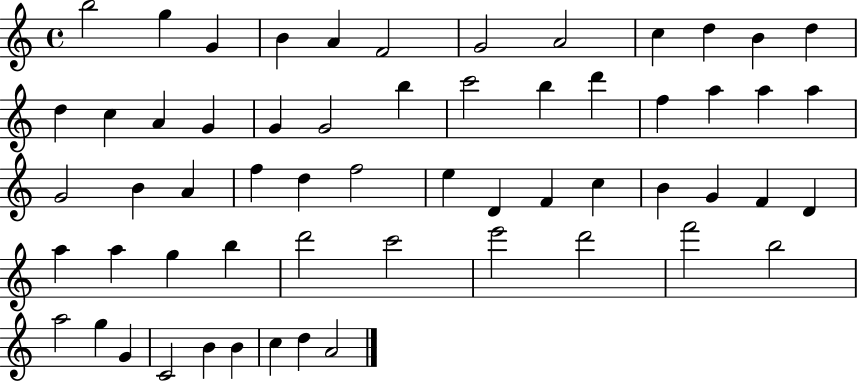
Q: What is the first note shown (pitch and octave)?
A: B5